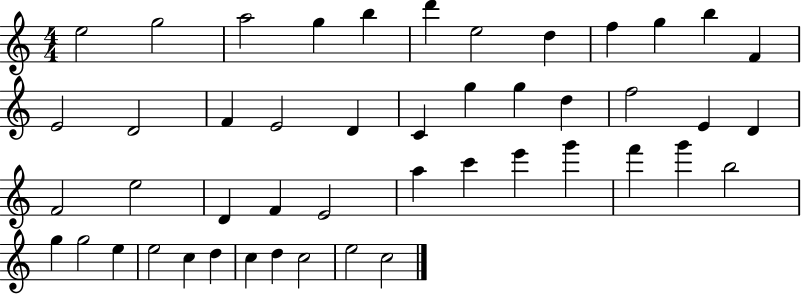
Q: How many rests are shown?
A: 0